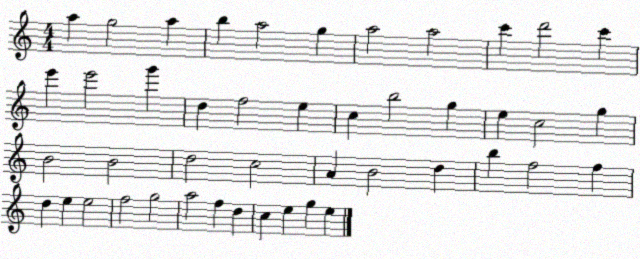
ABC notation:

X:1
T:
M:4/4
L:1/8
K:C
a2 g4 a2 | b2 a4 g2 | a4 a4 | c'2 d'4 c'2 |
e'2 e'4 g'2 | d2 f4 e2 | c2 b4 g2 | e2 c4 g2 |
B4 B4 | d4 c4 | A2 B4 d2 | b2 f4 f2 |
d2 e2 e4 | f4 g4 | a4 f2 d2 | c2 e2 g2 e2 |]